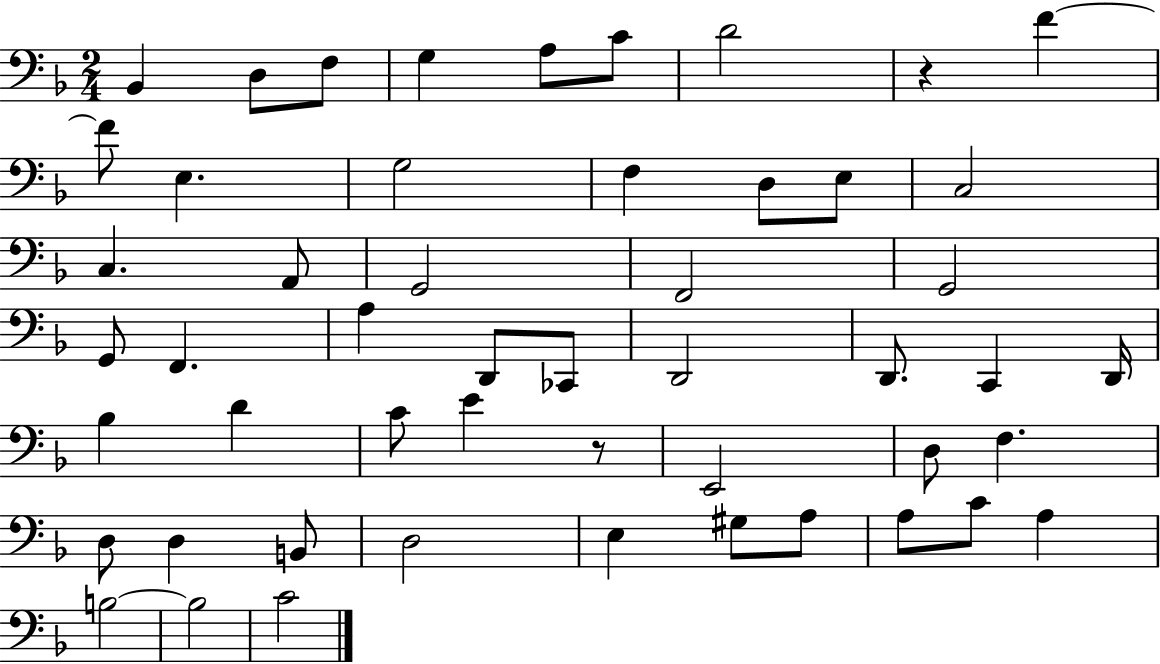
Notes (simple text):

Bb2/q D3/e F3/e G3/q A3/e C4/e D4/h R/q F4/q F4/e E3/q. G3/h F3/q D3/e E3/e C3/h C3/q. A2/e G2/h F2/h G2/h G2/e F2/q. A3/q D2/e Cb2/e D2/h D2/e. C2/q D2/s Bb3/q D4/q C4/e E4/q R/e E2/h D3/e F3/q. D3/e D3/q B2/e D3/h E3/q G#3/e A3/e A3/e C4/e A3/q B3/h B3/h C4/h